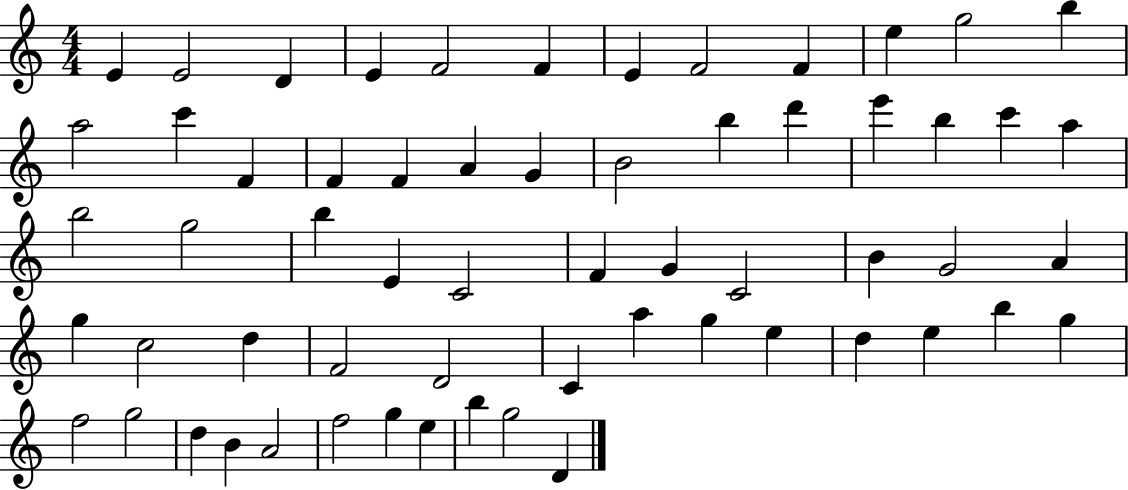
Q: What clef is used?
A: treble